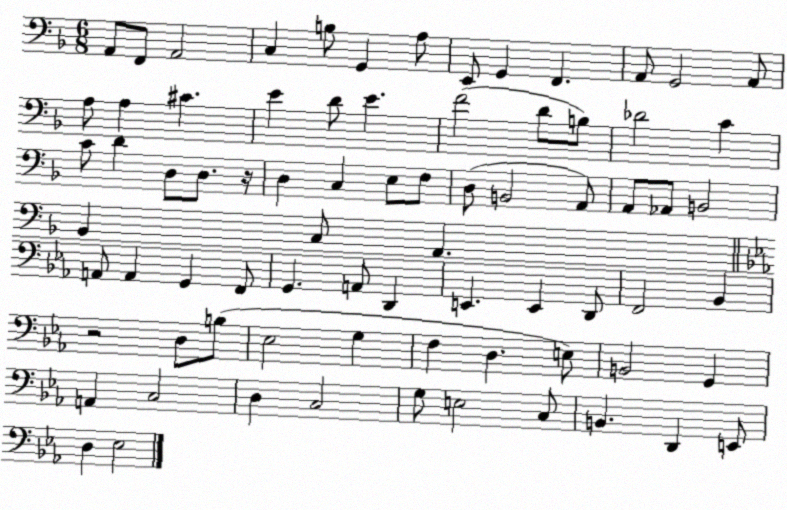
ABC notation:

X:1
T:
M:6/8
L:1/8
K:F clef=bass
A,, F,, A,,4 | C,2 =B, G,,2 A, | E,, G,,2 F,,3 | A,, G,,4 A,, |
A, A,2 ^C3 | E2 D E3 | (F4 D =B,) | _D4 C2 |
C D2 D, D,3/2 z/2 | D,2 C,2 E, F, | (D, =B,,4 A,,) | A,, _A,, =B,,4 |
B,,2 C, A,,3 ||
K:Cm clef=bass
=A,, =A,,2 G,,2 F,, | G,,3 =A,, D,,2 | =E,,3 =E,,2 D,, | F,,4 B,,2 |
z4 D, (=B, | E,4 G,2 | F,2 D,3 =E,) | =B,,4 G,,2 |
=A,,2 C,4 | D,2 C,4 | G, =E,4 C, | =B,,3 D,,2 =E,, |
D,2 E,4 |]